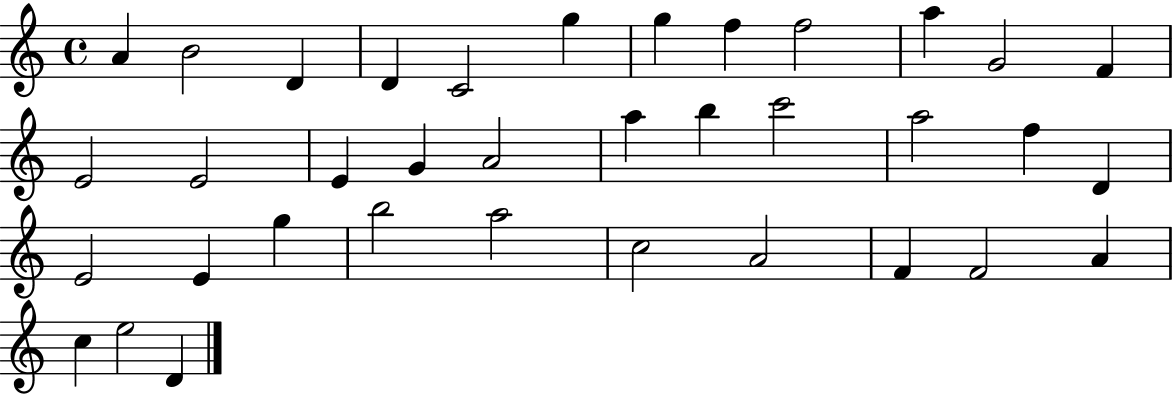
A4/q B4/h D4/q D4/q C4/h G5/q G5/q F5/q F5/h A5/q G4/h F4/q E4/h E4/h E4/q G4/q A4/h A5/q B5/q C6/h A5/h F5/q D4/q E4/h E4/q G5/q B5/h A5/h C5/h A4/h F4/q F4/h A4/q C5/q E5/h D4/q